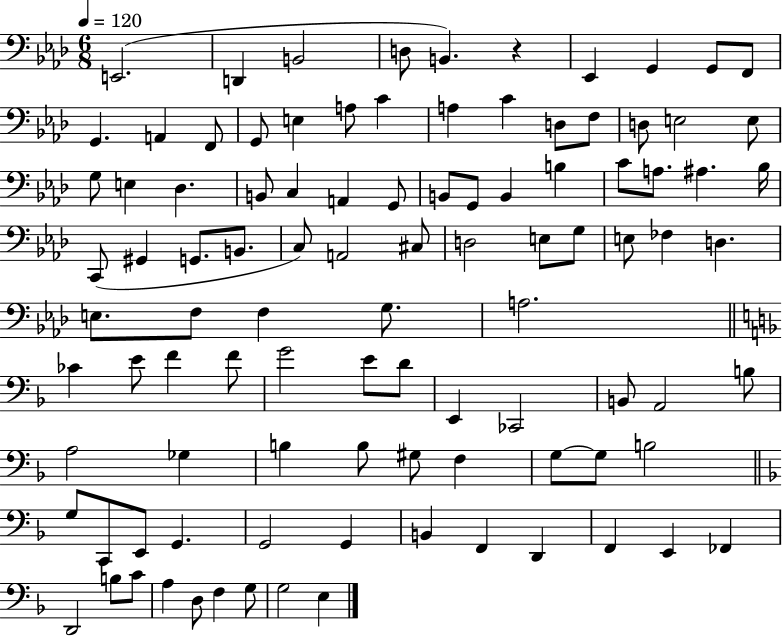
E2/h. D2/q B2/h D3/e B2/q. R/q Eb2/q G2/q G2/e F2/e G2/q. A2/q F2/e G2/e E3/q A3/e C4/q A3/q C4/q D3/e F3/e D3/e E3/h E3/e G3/e E3/q Db3/q. B2/e C3/q A2/q G2/e B2/e G2/e B2/q B3/q C4/e A3/e. A#3/q. Bb3/s C2/e G#2/q G2/e. B2/e. C3/e A2/h C#3/e D3/h E3/e G3/e E3/e Fb3/q D3/q. E3/e. F3/e F3/q G3/e. A3/h. Cb4/q E4/e F4/q F4/e G4/h E4/e D4/e E2/q Cb2/h B2/e A2/h B3/e A3/h Gb3/q B3/q B3/e G#3/e F3/q G3/e G3/e B3/h G3/e C2/e E2/e G2/q. G2/h G2/q B2/q F2/q D2/q F2/q E2/q Fb2/q D2/h B3/e C4/e A3/q D3/e F3/q G3/e G3/h E3/q